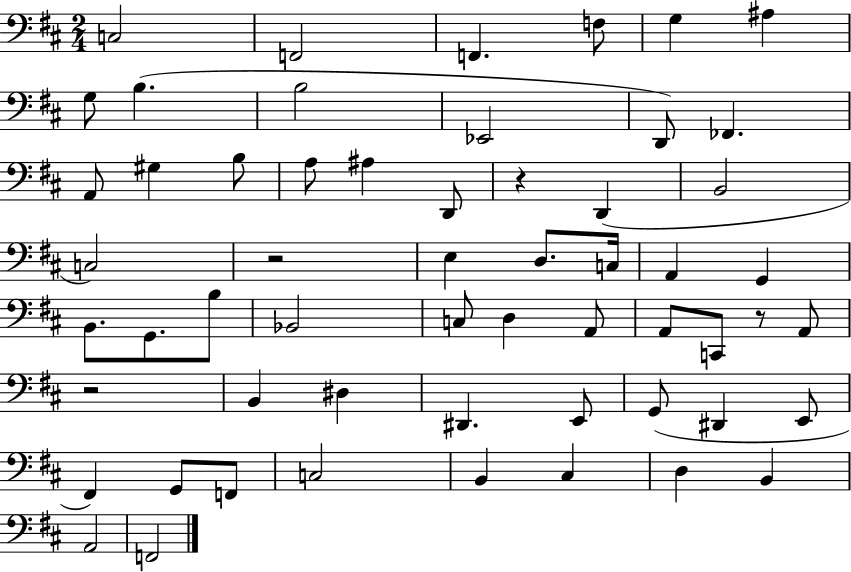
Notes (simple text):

C3/h F2/h F2/q. F3/e G3/q A#3/q G3/e B3/q. B3/h Eb2/h D2/e Fb2/q. A2/e G#3/q B3/e A3/e A#3/q D2/e R/q D2/q B2/h C3/h R/h E3/q D3/e. C3/s A2/q G2/q B2/e. G2/e. B3/e Bb2/h C3/e D3/q A2/e A2/e C2/e R/e A2/e R/h B2/q D#3/q D#2/q. E2/e G2/e D#2/q E2/e F#2/q G2/e F2/e C3/h B2/q C#3/q D3/q B2/q A2/h F2/h